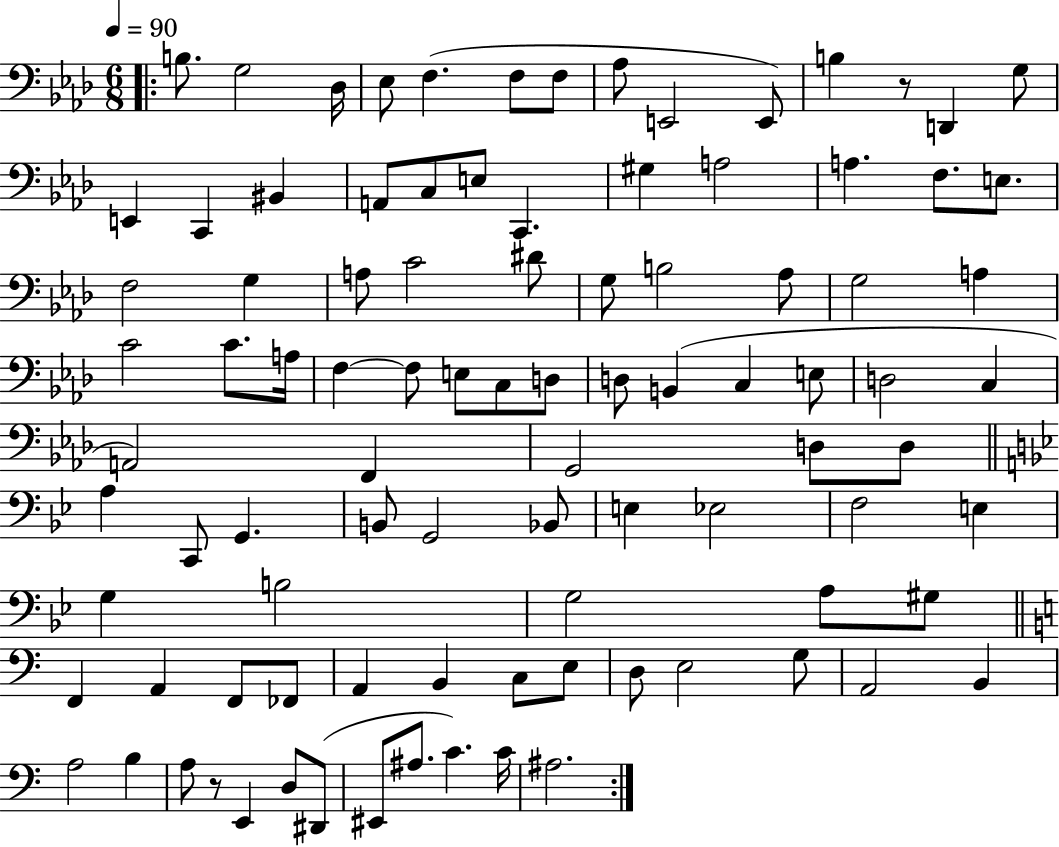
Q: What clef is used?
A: bass